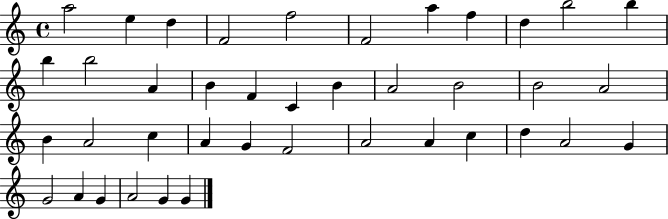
A5/h E5/q D5/q F4/h F5/h F4/h A5/q F5/q D5/q B5/h B5/q B5/q B5/h A4/q B4/q F4/q C4/q B4/q A4/h B4/h B4/h A4/h B4/q A4/h C5/q A4/q G4/q F4/h A4/h A4/q C5/q D5/q A4/h G4/q G4/h A4/q G4/q A4/h G4/q G4/q